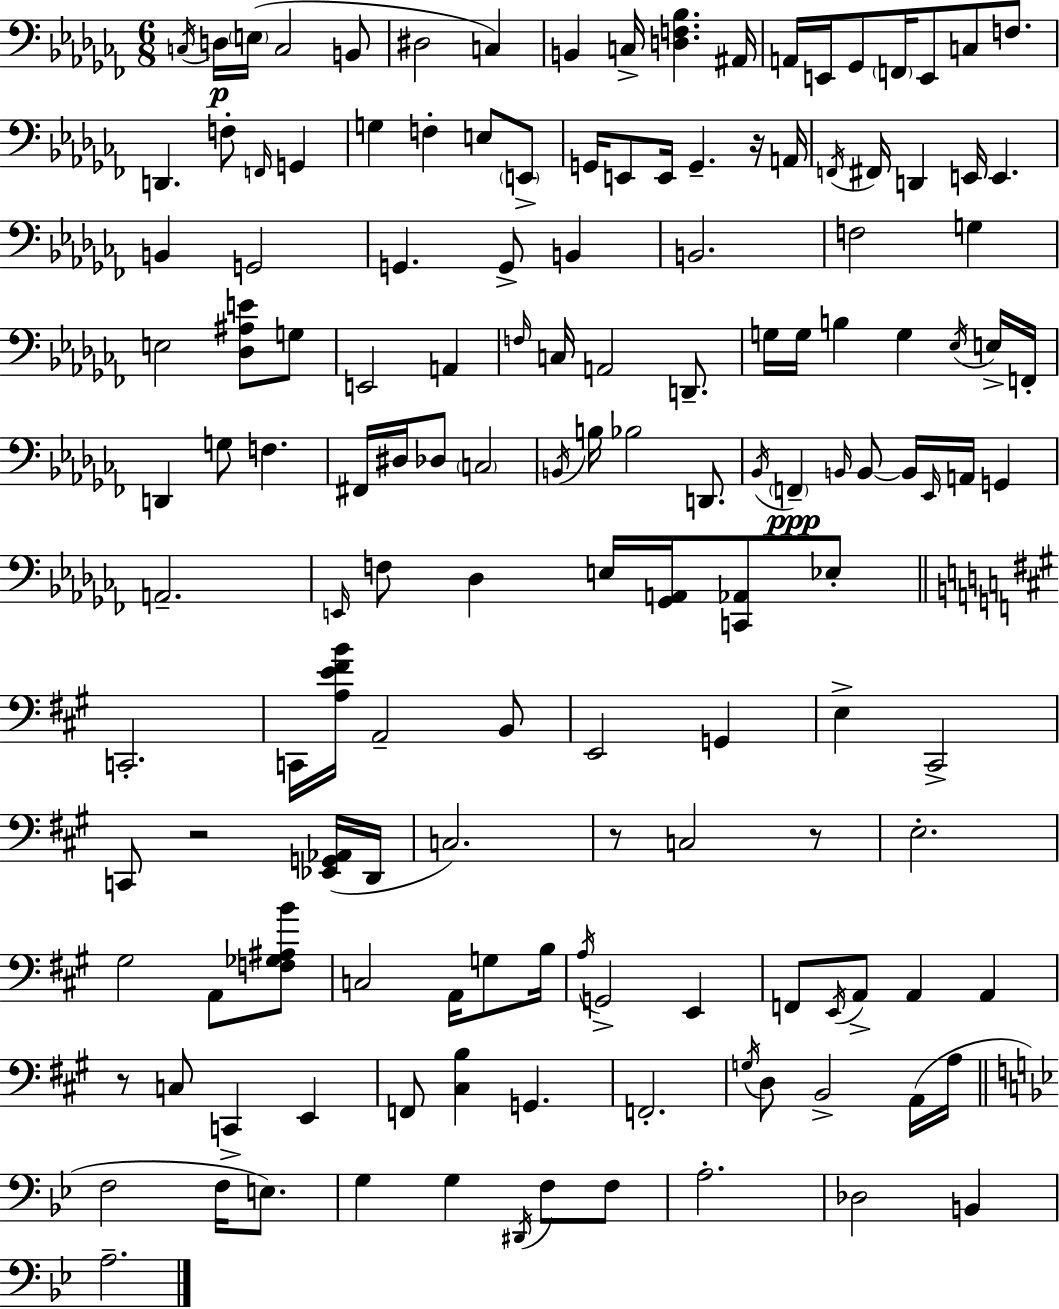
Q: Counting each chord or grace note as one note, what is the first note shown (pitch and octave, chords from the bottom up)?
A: C3